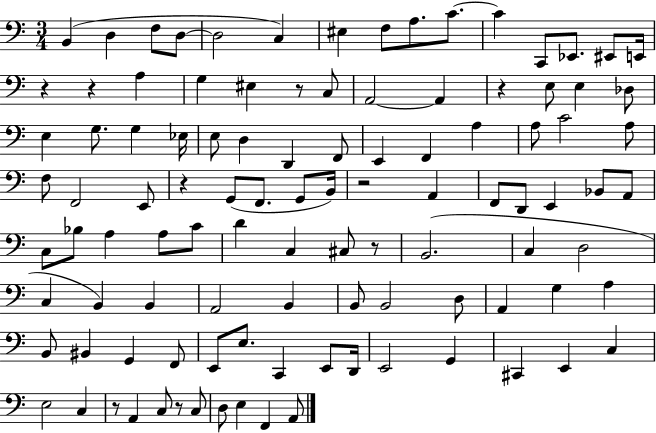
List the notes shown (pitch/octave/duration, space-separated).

B2/q D3/q F3/e D3/e D3/h C3/q E#3/q F3/e A3/e. C4/e. C4/q C2/e Eb2/e. E#2/e E2/s R/q R/q A3/q G3/q E#3/q R/e C3/e A2/h A2/q R/q E3/e E3/q Db3/e E3/q G3/e. G3/q Eb3/s E3/e D3/q D2/q F2/e E2/q F2/q A3/q A3/e C4/h A3/e F3/e F2/h E2/e R/q G2/e F2/e. G2/e B2/s R/h A2/q F2/e D2/e E2/q Bb2/e A2/e C3/e Bb3/e A3/q A3/e C4/e D4/q C3/q C#3/e R/e B2/h. C3/q D3/h C3/q B2/q B2/q A2/h B2/q B2/e B2/h D3/e A2/q G3/q A3/q B2/e B#2/q G2/q F2/e E2/e E3/e. C2/q E2/e D2/s E2/h G2/q C#2/q E2/q C3/q E3/h C3/q R/e A2/q C3/e R/e C3/e D3/e E3/q F2/q A2/e